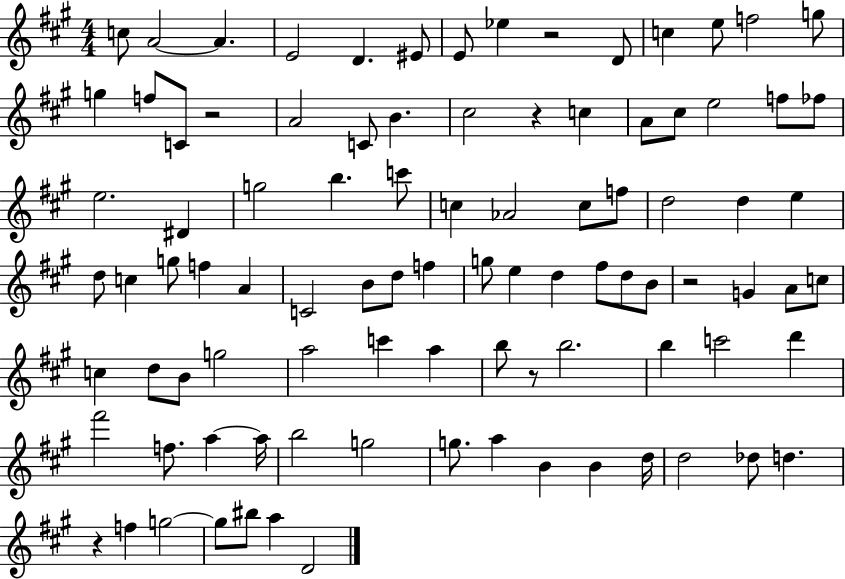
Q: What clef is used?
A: treble